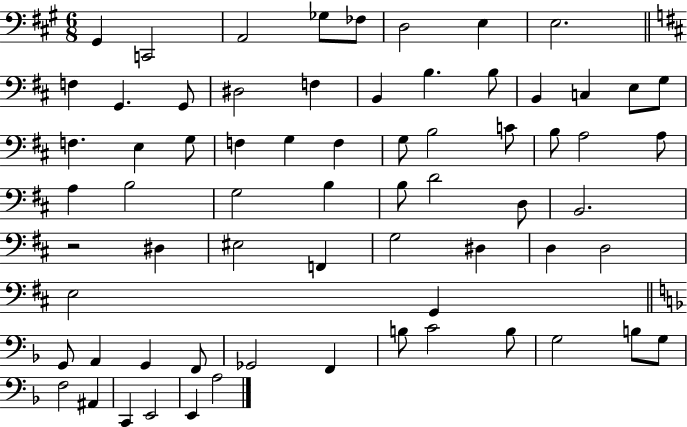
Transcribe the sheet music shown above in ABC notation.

X:1
T:
M:6/8
L:1/8
K:A clef=bass
G,,2 =C,,4 | A,,4 _G, _F, | D,4 E,2 | E,6 ||
K:D clef=bass
=F,2 G,,3 G,, | ^D,4 =F,2 | B,,2 B,3 B, | B,,2 =C,2 E, G, |
=F,3 E,2 G, | =F,2 G,2 =F,2 | G, B,4 =C | B, A,4 A, |
A,2 B,4 | G,4 B,2 | B, D4 D, | B,,6 |
z4 ^D,2 | ^E,4 =F,,2 | G,4 ^D,2 | D,2 D,4 |
E,4 G,,2 ||
K:F clef=bass
G,, A,,2 G,,2 F,, | _G,,4 F,,2 | =B, C4 =B, | G,4 =B, G, |
F,4 ^A,,2 | C,,2 E,,4 | E,,2 A,4 |]